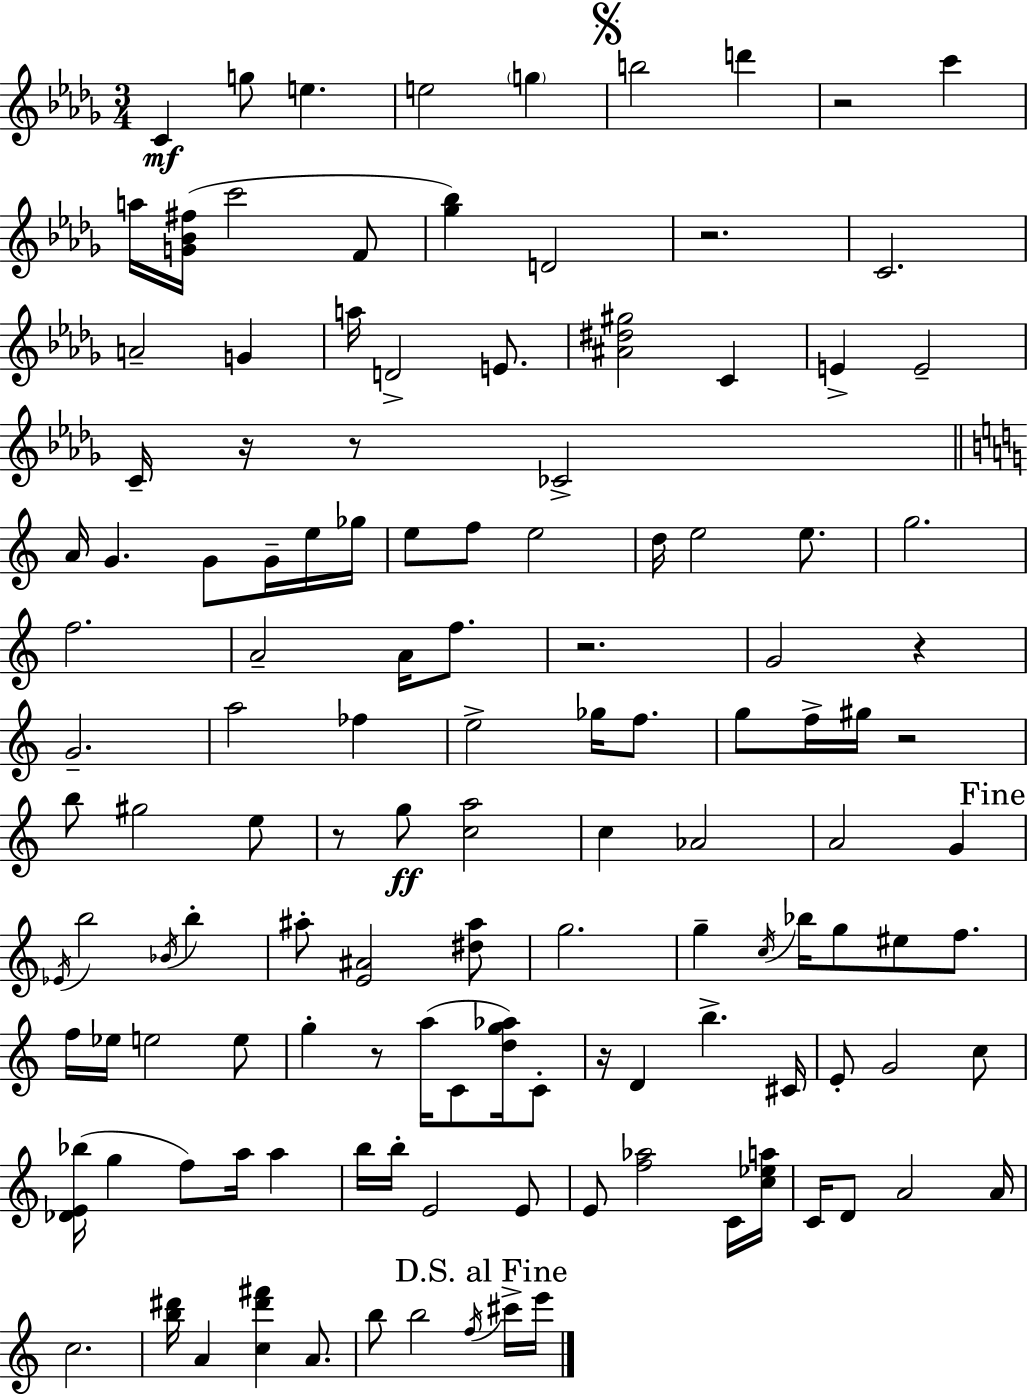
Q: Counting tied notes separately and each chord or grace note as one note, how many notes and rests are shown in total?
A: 128